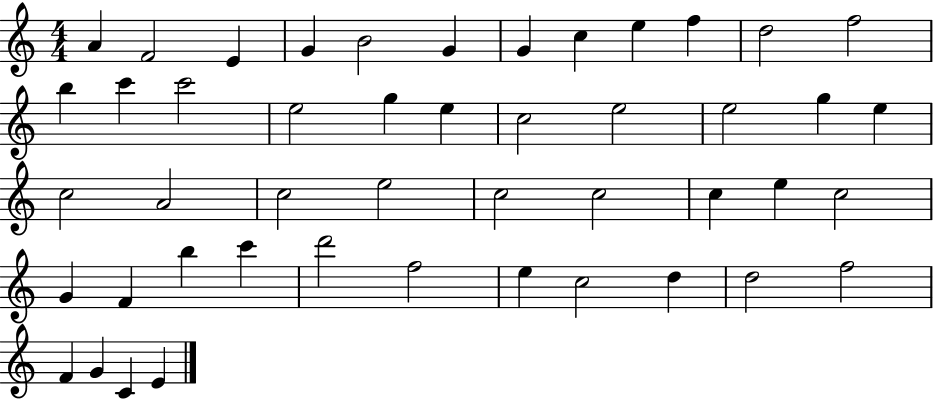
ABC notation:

X:1
T:
M:4/4
L:1/8
K:C
A2 F4 E2 | G2 B4 G2 | G2 c2 e2 f2 | d4 f4 |
b2 c'2 c'4 | e4 g2 e2 | c4 e4 | e4 g2 e2 |
c4 A4 | c4 e4 | c4 c4 | c2 e2 c4 |
G2 F2 b2 c'2 | d'4 f4 | e2 c4 d2 | d4 f4 |
F2 G2 C2 E2 |]